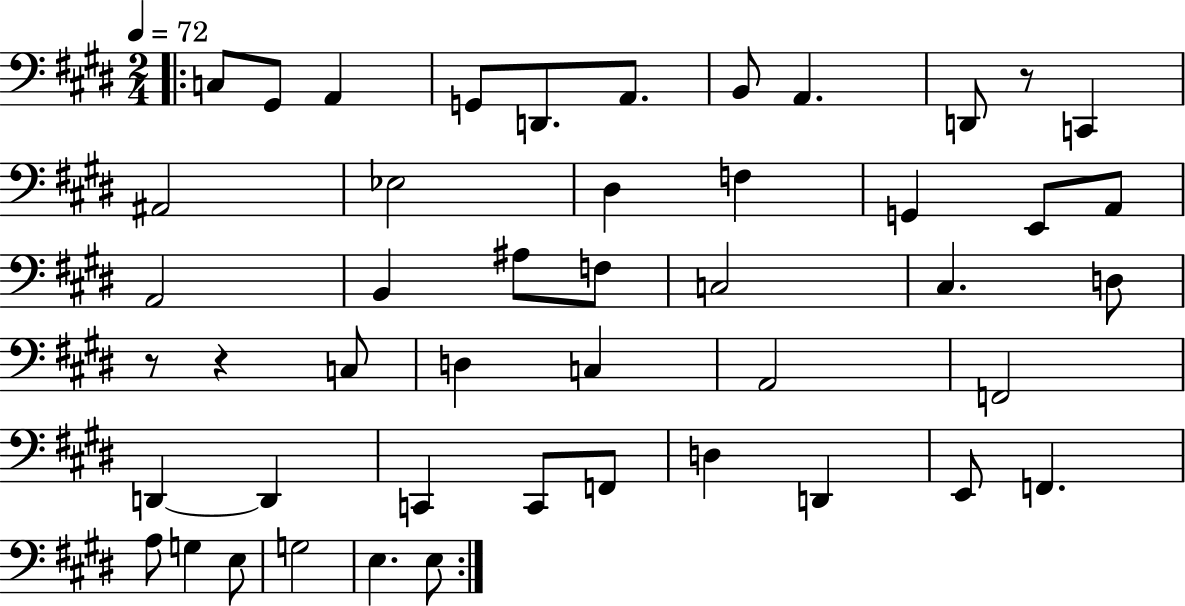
{
  \clef bass
  \numericTimeSignature
  \time 2/4
  \key e \major
  \tempo 4 = 72
  \repeat volta 2 { \bar ".|:" c8 gis,8 a,4 | g,8 d,8. a,8. | b,8 a,4. | d,8 r8 c,4 | \break ais,2 | ees2 | dis4 f4 | g,4 e,8 a,8 | \break a,2 | b,4 ais8 f8 | c2 | cis4. d8 | \break r8 r4 c8 | d4 c4 | a,2 | f,2 | \break d,4~ d,4 | c,4 c,8 f,8 | d4 d,4 | e,8 f,4. | \break a8 g4 e8 | g2 | e4. e8 | }
}